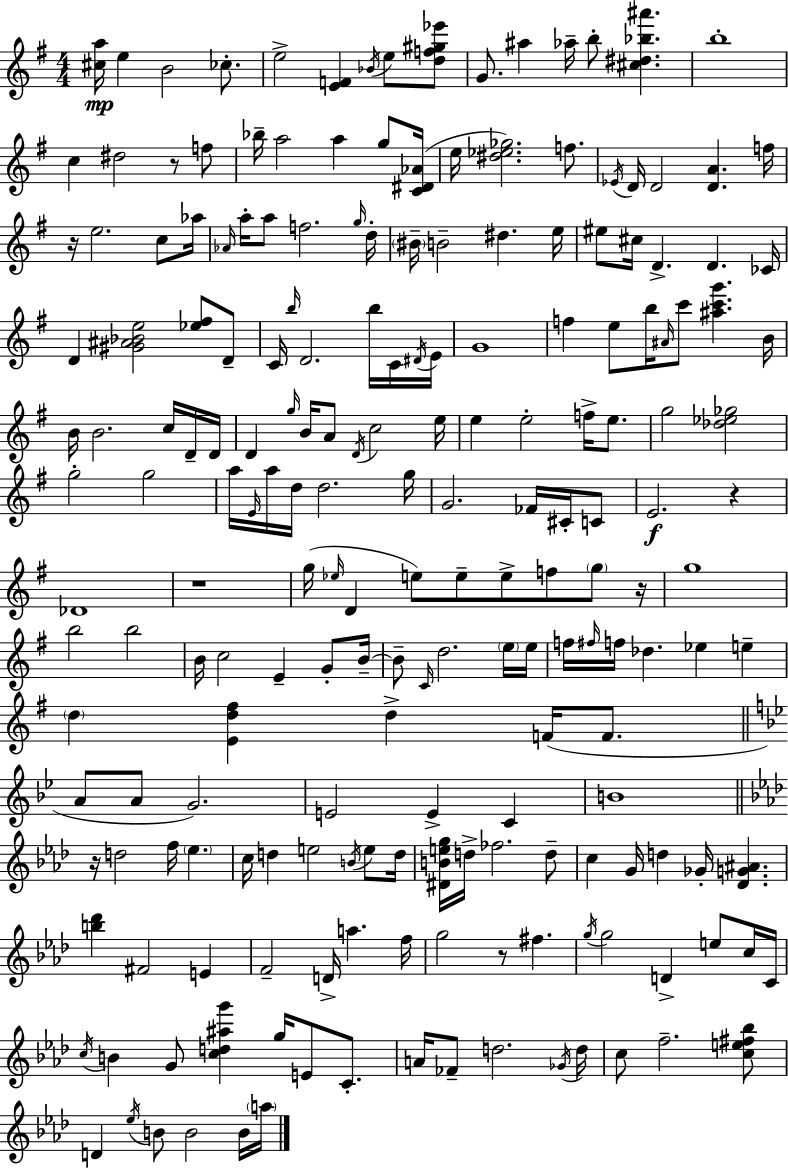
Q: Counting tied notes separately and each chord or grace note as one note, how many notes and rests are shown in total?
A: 200